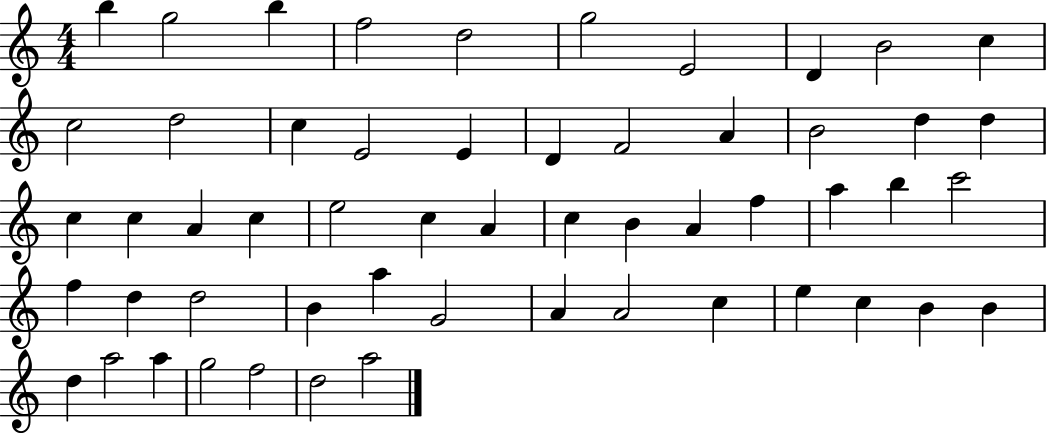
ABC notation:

X:1
T:
M:4/4
L:1/8
K:C
b2 g4 b2 | f4 d4 | g4 E4 | D2 B4 c2 |
c4 d4 | c2 E4 E2 | D2 F4 A2 | B4 d2 d2 |
c2 c2 A2 c2 | e4 c2 A2 | c2 B2 A2 f2 | a2 b2 c'4 |
f2 d2 d4 | B2 a2 G4 | A2 A4 c2 | e2 c2 B2 B2 |
d2 a4 a2 | g4 f4 | d4 a4 |]